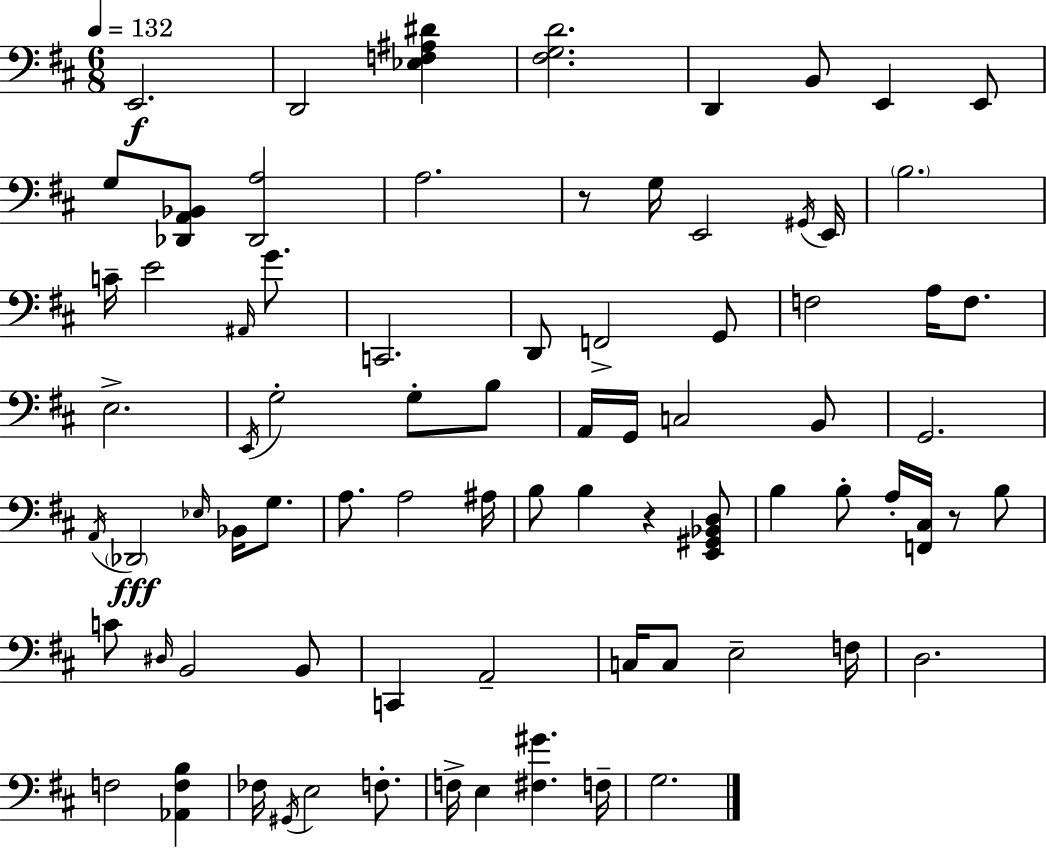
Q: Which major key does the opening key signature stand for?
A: D major